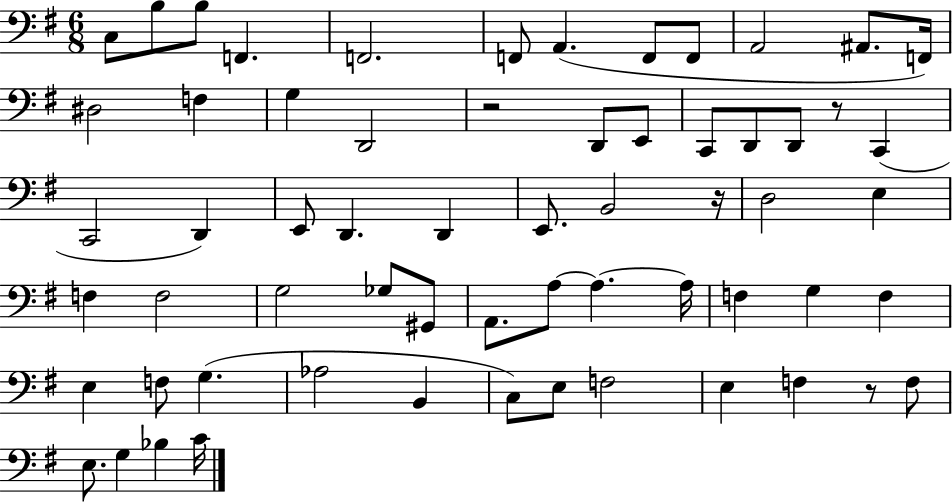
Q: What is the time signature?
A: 6/8